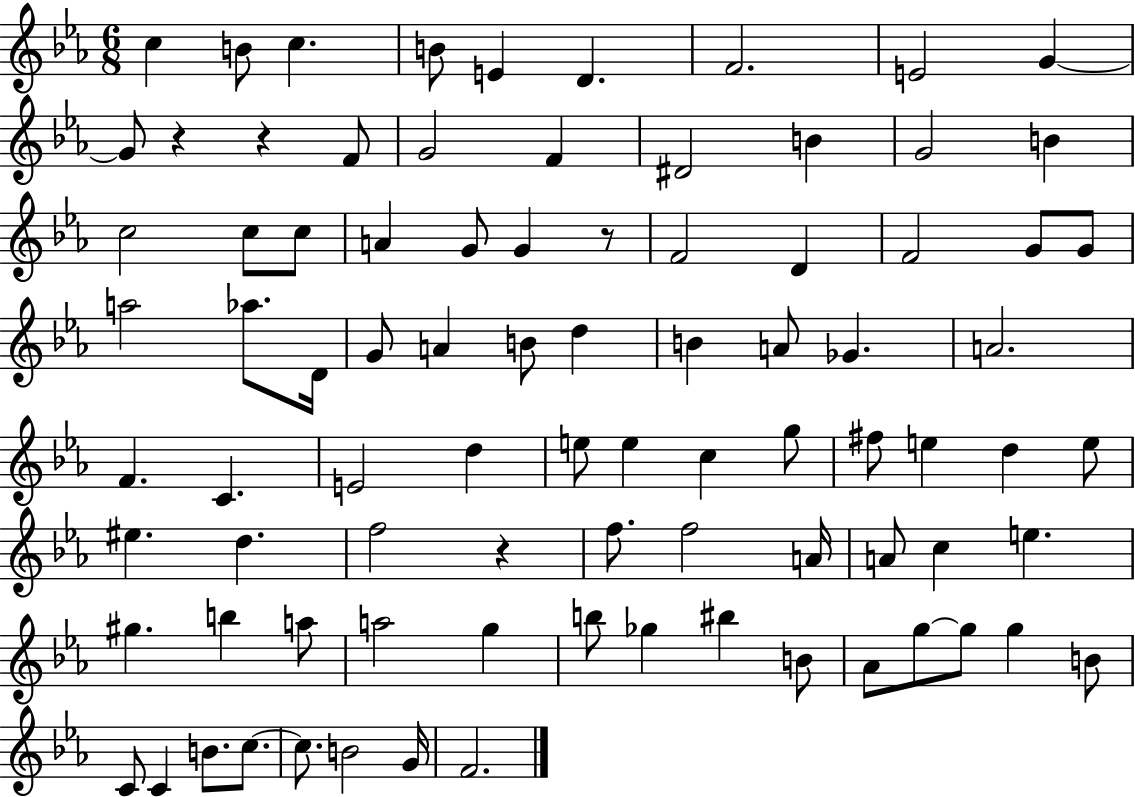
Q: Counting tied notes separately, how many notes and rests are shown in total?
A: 86